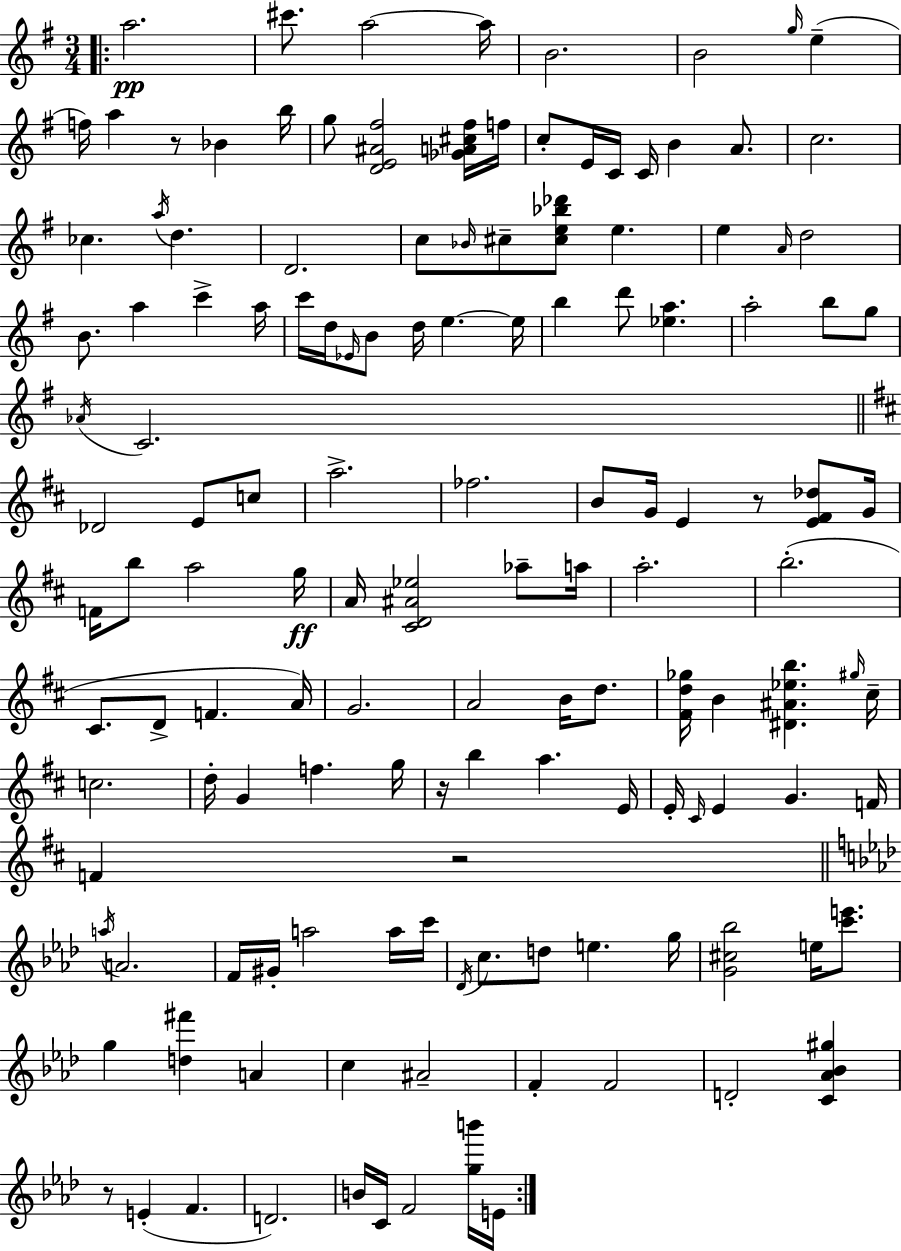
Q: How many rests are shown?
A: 5